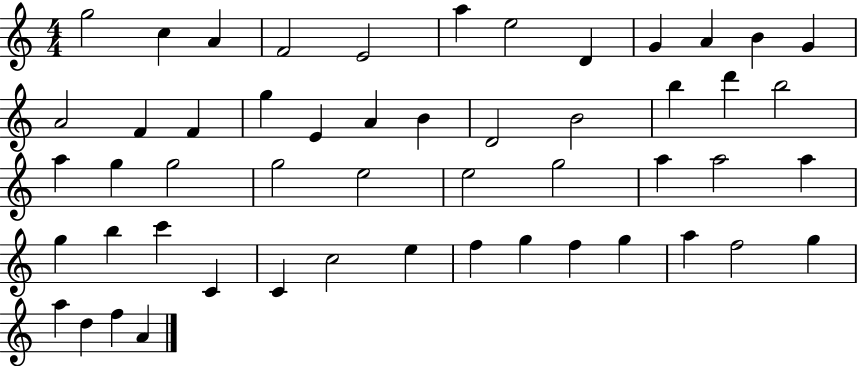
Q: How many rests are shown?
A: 0